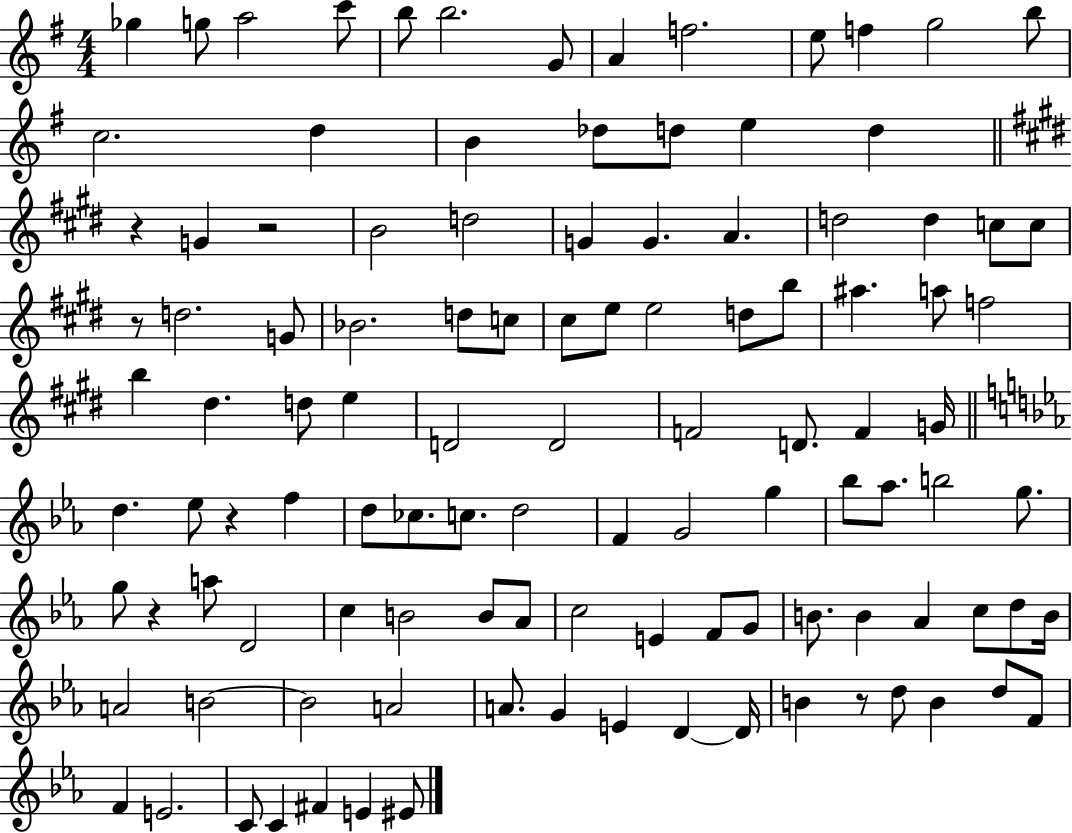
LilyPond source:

{
  \clef treble
  \numericTimeSignature
  \time 4/4
  \key g \major
  ges''4 g''8 a''2 c'''8 | b''8 b''2. g'8 | a'4 f''2. | e''8 f''4 g''2 b''8 | \break c''2. d''4 | b'4 des''8 d''8 e''4 d''4 | \bar "||" \break \key e \major r4 g'4 r2 | b'2 d''2 | g'4 g'4. a'4. | d''2 d''4 c''8 c''8 | \break r8 d''2. g'8 | bes'2. d''8 c''8 | cis''8 e''8 e''2 d''8 b''8 | ais''4. a''8 f''2 | \break b''4 dis''4. d''8 e''4 | d'2 d'2 | f'2 d'8. f'4 g'16 | \bar "||" \break \key c \minor d''4. ees''8 r4 f''4 | d''8 ces''8. c''8. d''2 | f'4 g'2 g''4 | bes''8 aes''8. b''2 g''8. | \break g''8 r4 a''8 d'2 | c''4 b'2 b'8 aes'8 | c''2 e'4 f'8 g'8 | b'8. b'4 aes'4 c''8 d''8 b'16 | \break a'2 b'2~ | b'2 a'2 | a'8. g'4 e'4 d'4~ d'16 | b'4 r8 d''8 b'4 d''8 f'8 | \break f'4 e'2. | c'8 c'4 fis'4 e'4 eis'8 | \bar "|."
}